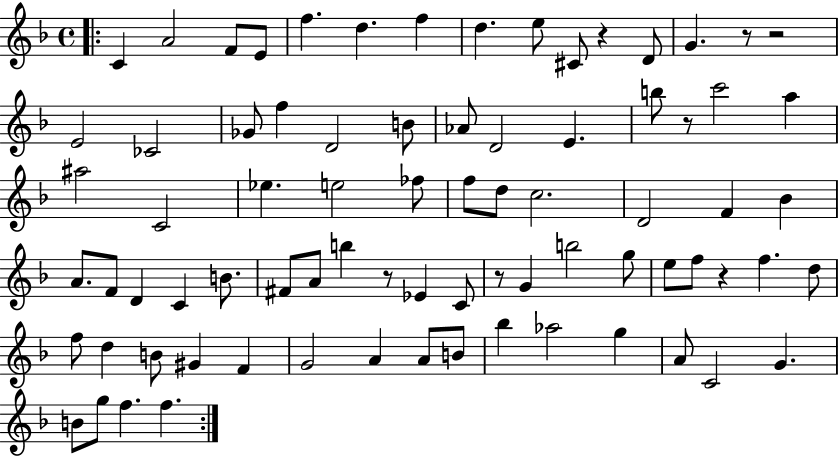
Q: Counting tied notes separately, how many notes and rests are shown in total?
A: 78